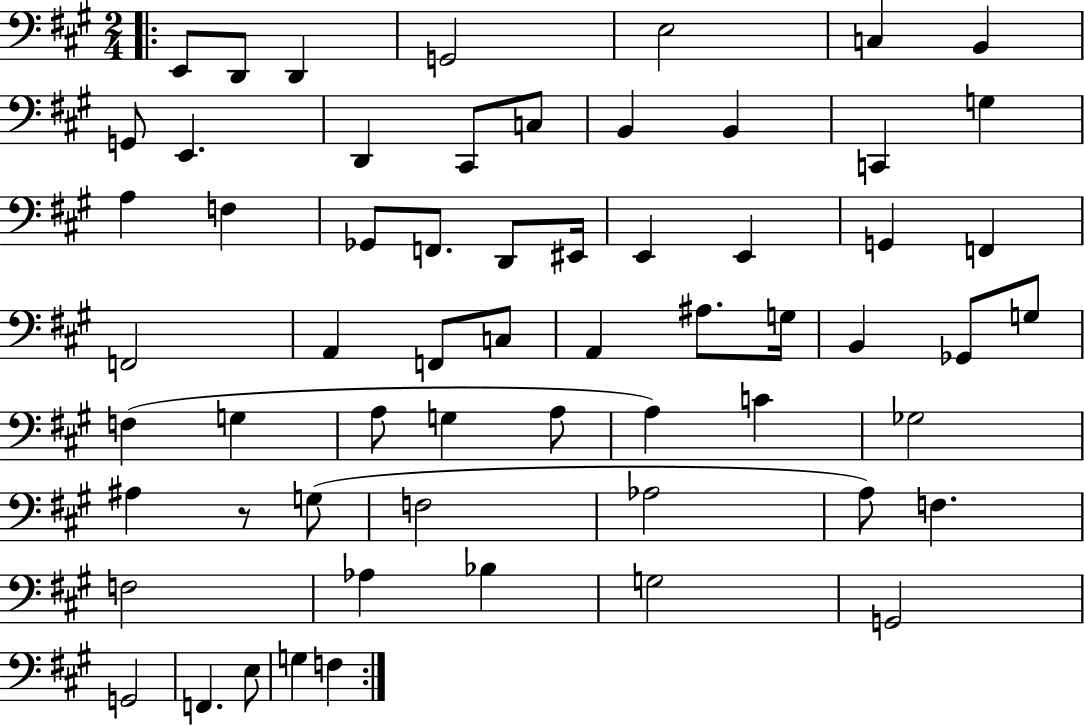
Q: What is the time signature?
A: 2/4